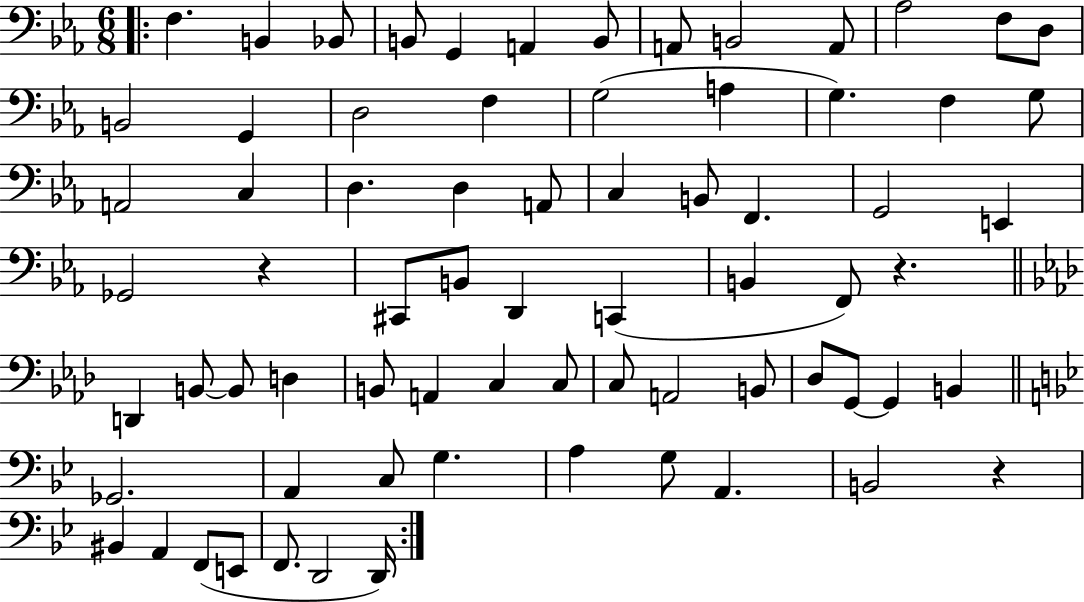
{
  \clef bass
  \numericTimeSignature
  \time 6/8
  \key ees \major
  \repeat volta 2 { \bar ".|:" f4. b,4 bes,8 | b,8 g,4 a,4 b,8 | a,8 b,2 a,8 | aes2 f8 d8 | \break b,2 g,4 | d2 f4 | g2( a4 | g4.) f4 g8 | \break a,2 c4 | d4. d4 a,8 | c4 b,8 f,4. | g,2 e,4 | \break ges,2 r4 | cis,8 b,8 d,4 c,4( | b,4 f,8) r4. | \bar "||" \break \key aes \major d,4 b,8~ b,8 d4 | b,8 a,4 c4 c8 | c8 a,2 b,8 | des8 g,8~ g,4 b,4 | \break \bar "||" \break \key bes \major ges,2. | a,4 c8 g4. | a4 g8 a,4. | b,2 r4 | \break bis,4 a,4 f,8( e,8 | f,8. d,2 d,16) | }
}